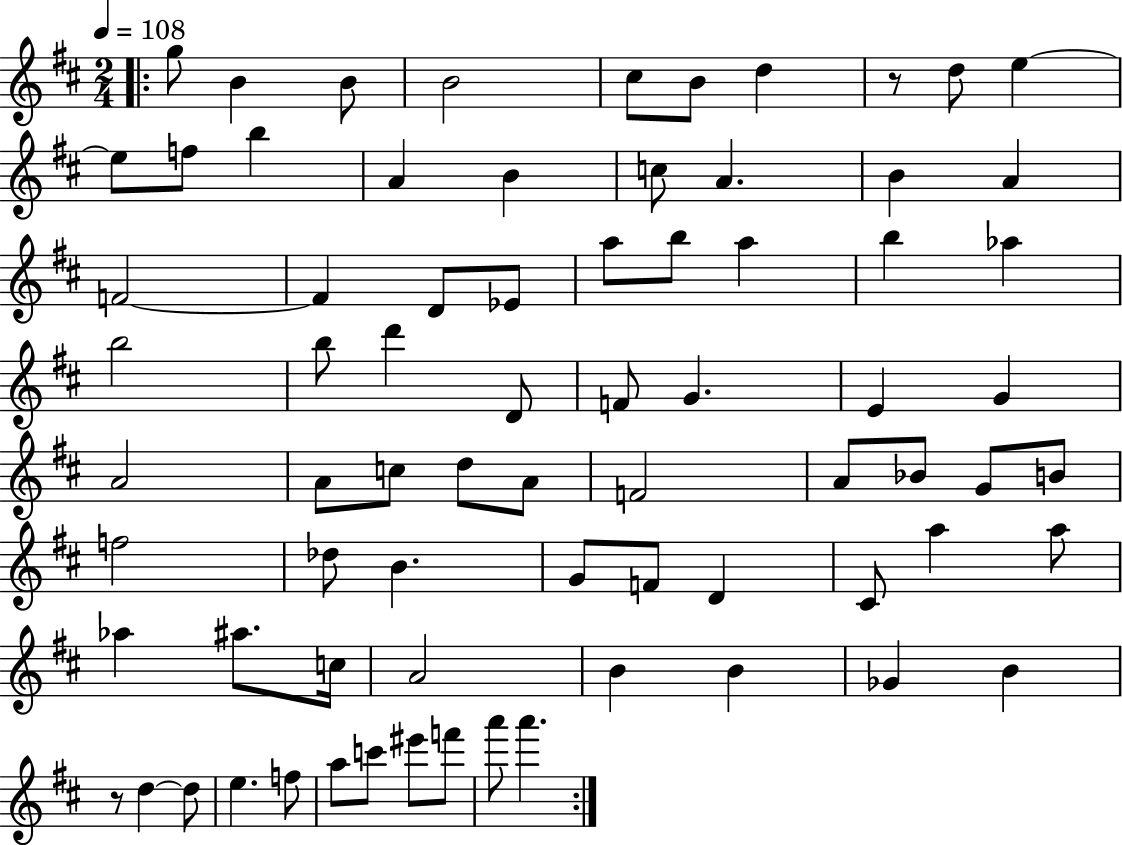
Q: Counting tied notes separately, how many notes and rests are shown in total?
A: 74